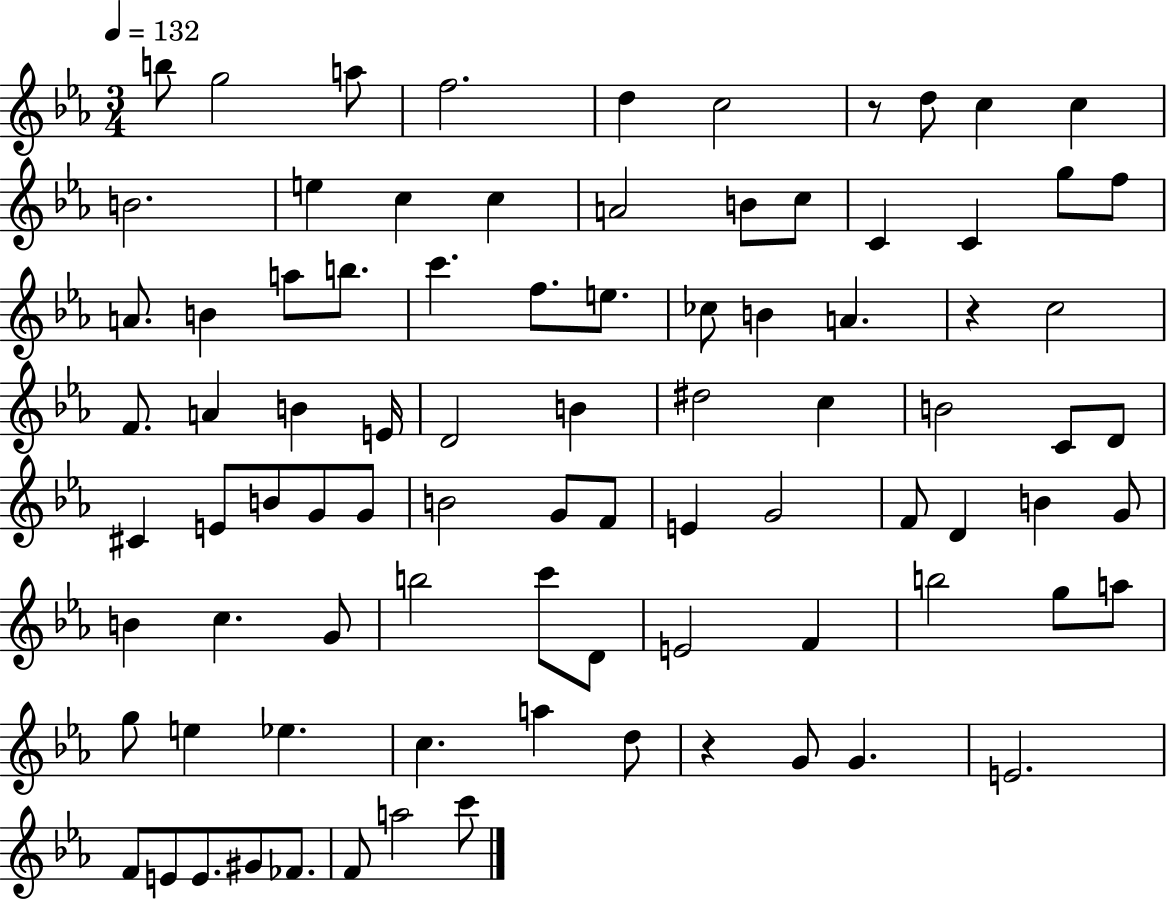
{
  \clef treble
  \numericTimeSignature
  \time 3/4
  \key ees \major
  \tempo 4 = 132
  b''8 g''2 a''8 | f''2. | d''4 c''2 | r8 d''8 c''4 c''4 | \break b'2. | e''4 c''4 c''4 | a'2 b'8 c''8 | c'4 c'4 g''8 f''8 | \break a'8. b'4 a''8 b''8. | c'''4. f''8. e''8. | ces''8 b'4 a'4. | r4 c''2 | \break f'8. a'4 b'4 e'16 | d'2 b'4 | dis''2 c''4 | b'2 c'8 d'8 | \break cis'4 e'8 b'8 g'8 g'8 | b'2 g'8 f'8 | e'4 g'2 | f'8 d'4 b'4 g'8 | \break b'4 c''4. g'8 | b''2 c'''8 d'8 | e'2 f'4 | b''2 g''8 a''8 | \break g''8 e''4 ees''4. | c''4. a''4 d''8 | r4 g'8 g'4. | e'2. | \break f'8 e'8 e'8. gis'8 fes'8. | f'8 a''2 c'''8 | \bar "|."
}